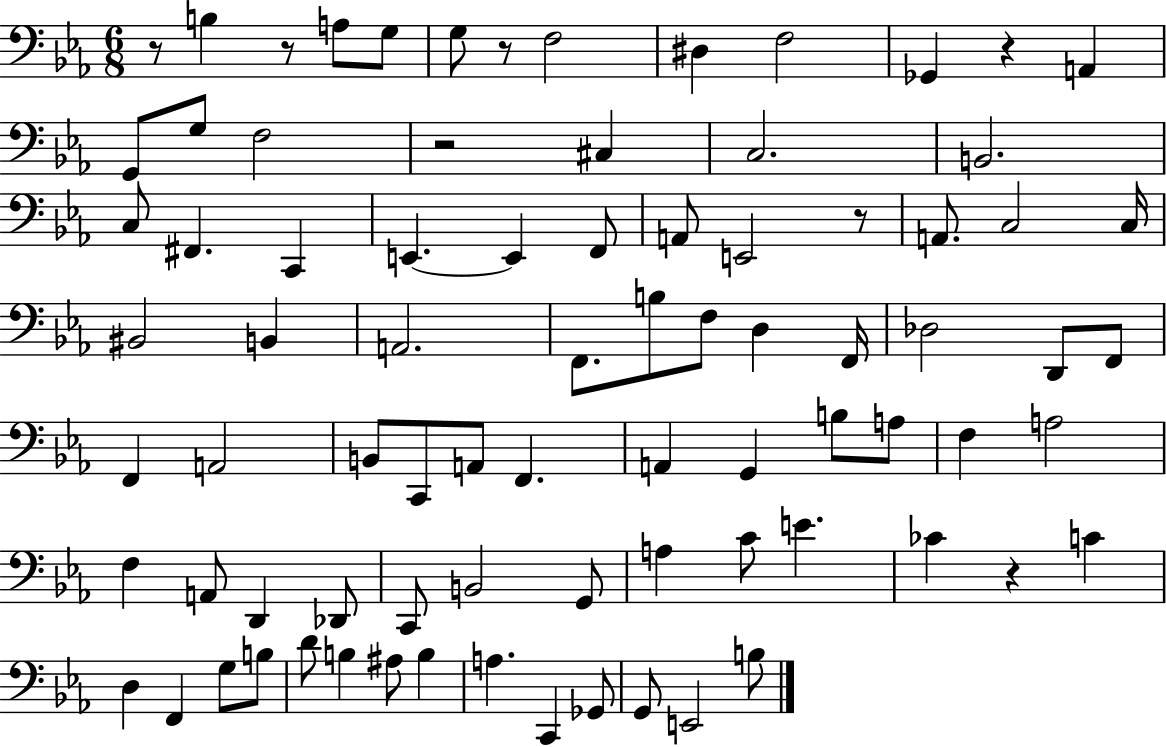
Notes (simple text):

R/e B3/q R/e A3/e G3/e G3/e R/e F3/h D#3/q F3/h Gb2/q R/q A2/q G2/e G3/e F3/h R/h C#3/q C3/h. B2/h. C3/e F#2/q. C2/q E2/q. E2/q F2/e A2/e E2/h R/e A2/e. C3/h C3/s B#2/h B2/q A2/h. F2/e. B3/e F3/e D3/q F2/s Db3/h D2/e F2/e F2/q A2/h B2/e C2/e A2/e F2/q. A2/q G2/q B3/e A3/e F3/q A3/h F3/q A2/e D2/q Db2/e C2/e B2/h G2/e A3/q C4/e E4/q. Cb4/q R/q C4/q D3/q F2/q G3/e B3/e D4/e B3/q A#3/e B3/q A3/q. C2/q Gb2/e G2/e E2/h B3/e